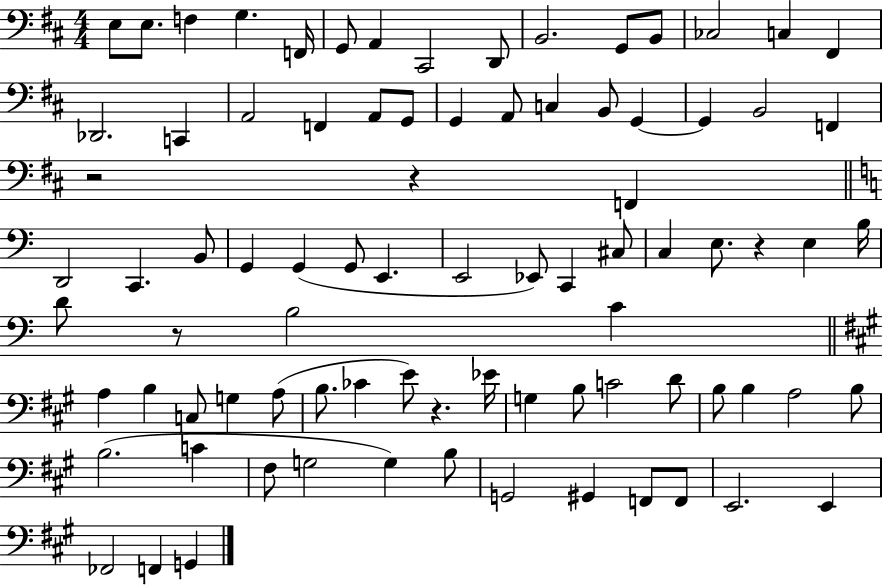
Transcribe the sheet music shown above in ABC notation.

X:1
T:
M:4/4
L:1/8
K:D clef=bass
E, E,3/2 =F,2 G,3 =F,,/2 | G,, A,,2 C,,4 D,, | B,,6 G,, B,, | _C,4 =C,2 F,,2 |
_D,,6 =C,,2 | A,,4 =F,,2 A,, G,, | G,,2 A,, =C,2 B,, G,,2- | G,,2 B,,4 =F,,2 |
z4 z2 =F,,2 ||
K:C clef=bass
D,,4 C,,3 B,, | G,,2 (G,,2 G,, E,,3 | E,,4 _E,,) C,,2 ^C, | C,2 E,3/2 z2 E,2 B,/2 |
D z B,4 C2 ||
K:A clef=bass
A,2 B,2 =C, =G,2 (A, | B,3/2 _C2 E) z3 _E/2 | =G,2 B, =C4 D | B, B,2 A,4 B, |
(B,6 =C2 | F, =G,4 =G,2) B, | =G,,4 ^G,,2 =F,, =F,, | E,,6 E,,2 |
_F,,4 =F,,2 =G,,2 |]